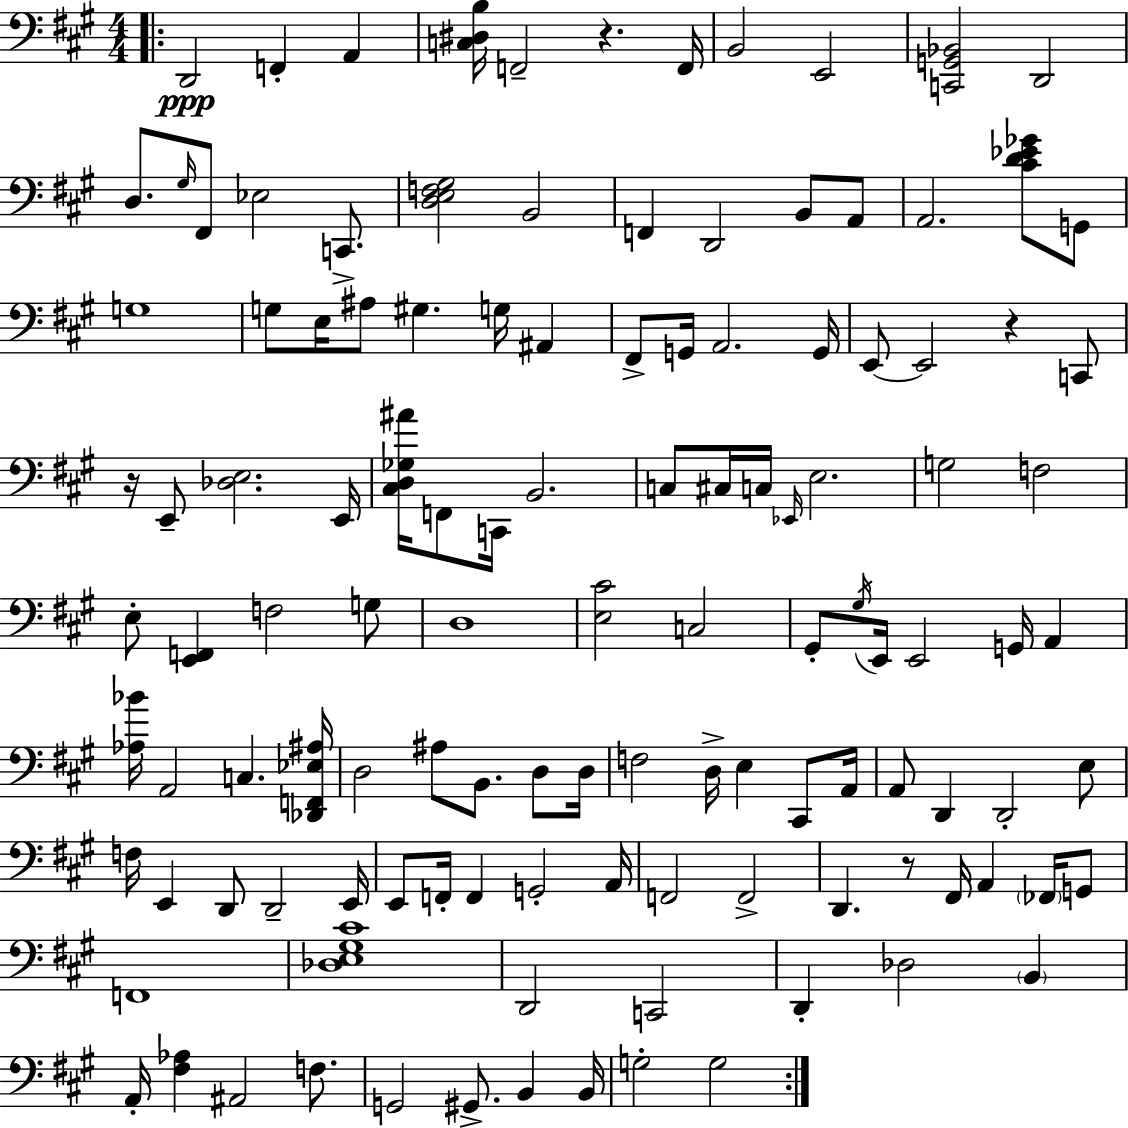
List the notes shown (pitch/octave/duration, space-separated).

D2/h F2/q A2/q [C3,D#3,B3]/s F2/h R/q. F2/s B2/h E2/h [C2,G2,Bb2]/h D2/h D3/e. {G#3/s} F#2/e Eb3/h C2/e. [D3,E3,F3,G#3]/h B2/h F2/q D2/h B2/e A2/e A2/h. [C#4,D4,Eb4,Gb4]/e G2/e G3/w G3/e E3/s A#3/e G#3/q. G3/s A#2/q F#2/e G2/s A2/h. G2/s E2/e E2/h R/q C2/e R/s E2/e [Db3,E3]/h. E2/s [C#3,D3,Gb3,A#4]/s F2/e C2/s B2/h. C3/e C#3/s C3/s {Eb2/s} E3/h. G3/h F3/h E3/e [E2,F2]/q F3/h G3/e D3/w [E3,C#4]/h C3/h G#2/e {G#3/s} E2/s E2/h G2/s A2/q [Ab3,Bb4]/s A2/h C3/q. [Db2,F2,Eb3,A#3]/s D3/h A#3/e B2/e. D3/e D3/s F3/h D3/s E3/q C#2/e A2/s A2/e D2/q D2/h E3/e F3/s E2/q D2/e D2/h E2/s E2/e F2/s F2/q G2/h A2/s F2/h F2/h D2/q. R/e F#2/s A2/q Fb2/s G2/e F2/w [Db3,E3,G#3,C#4]/w D2/h C2/h D2/q Db3/h B2/q A2/s [F#3,Ab3]/q A#2/h F3/e. G2/h G#2/e. B2/q B2/s G3/h G3/h